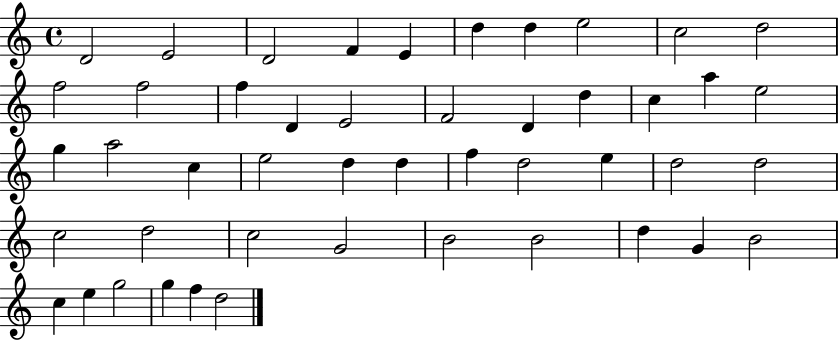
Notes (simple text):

D4/h E4/h D4/h F4/q E4/q D5/q D5/q E5/h C5/h D5/h F5/h F5/h F5/q D4/q E4/h F4/h D4/q D5/q C5/q A5/q E5/h G5/q A5/h C5/q E5/h D5/q D5/q F5/q D5/h E5/q D5/h D5/h C5/h D5/h C5/h G4/h B4/h B4/h D5/q G4/q B4/h C5/q E5/q G5/h G5/q F5/q D5/h